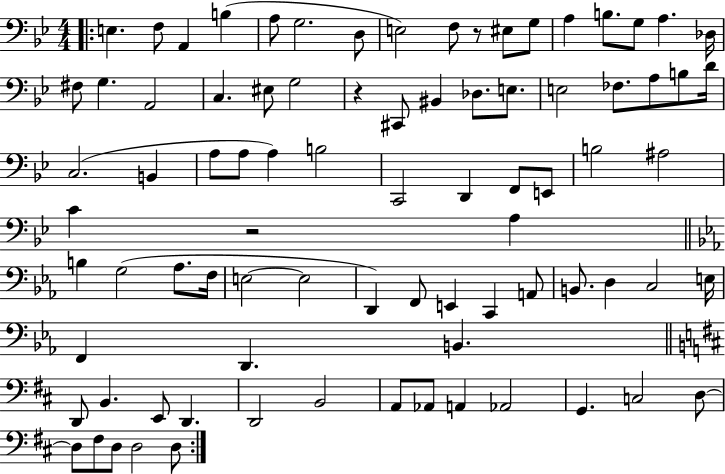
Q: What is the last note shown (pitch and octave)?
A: D3